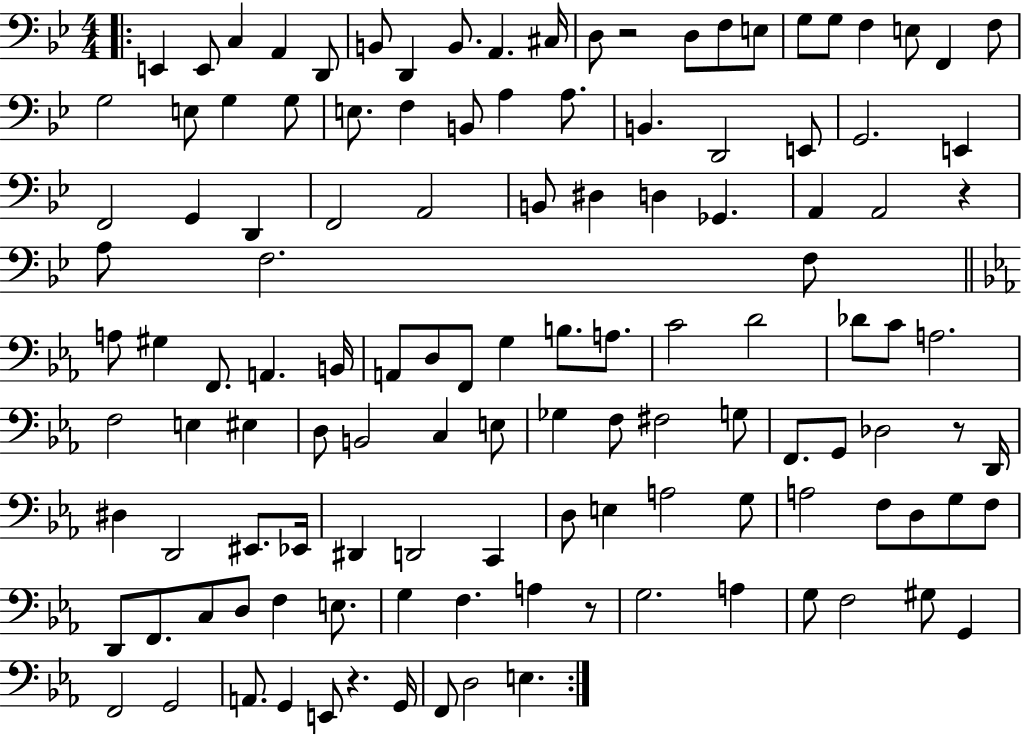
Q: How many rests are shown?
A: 5